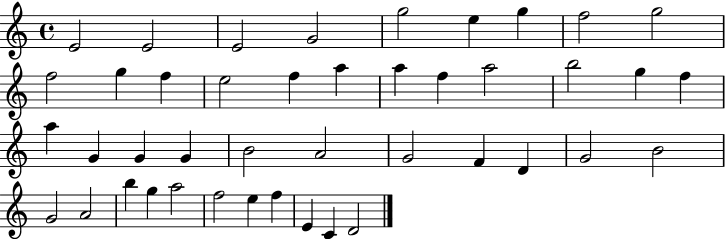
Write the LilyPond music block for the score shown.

{
  \clef treble
  \time 4/4
  \defaultTimeSignature
  \key c \major
  e'2 e'2 | e'2 g'2 | g''2 e''4 g''4 | f''2 g''2 | \break f''2 g''4 f''4 | e''2 f''4 a''4 | a''4 f''4 a''2 | b''2 g''4 f''4 | \break a''4 g'4 g'4 g'4 | b'2 a'2 | g'2 f'4 d'4 | g'2 b'2 | \break g'2 a'2 | b''4 g''4 a''2 | f''2 e''4 f''4 | e'4 c'4 d'2 | \break \bar "|."
}